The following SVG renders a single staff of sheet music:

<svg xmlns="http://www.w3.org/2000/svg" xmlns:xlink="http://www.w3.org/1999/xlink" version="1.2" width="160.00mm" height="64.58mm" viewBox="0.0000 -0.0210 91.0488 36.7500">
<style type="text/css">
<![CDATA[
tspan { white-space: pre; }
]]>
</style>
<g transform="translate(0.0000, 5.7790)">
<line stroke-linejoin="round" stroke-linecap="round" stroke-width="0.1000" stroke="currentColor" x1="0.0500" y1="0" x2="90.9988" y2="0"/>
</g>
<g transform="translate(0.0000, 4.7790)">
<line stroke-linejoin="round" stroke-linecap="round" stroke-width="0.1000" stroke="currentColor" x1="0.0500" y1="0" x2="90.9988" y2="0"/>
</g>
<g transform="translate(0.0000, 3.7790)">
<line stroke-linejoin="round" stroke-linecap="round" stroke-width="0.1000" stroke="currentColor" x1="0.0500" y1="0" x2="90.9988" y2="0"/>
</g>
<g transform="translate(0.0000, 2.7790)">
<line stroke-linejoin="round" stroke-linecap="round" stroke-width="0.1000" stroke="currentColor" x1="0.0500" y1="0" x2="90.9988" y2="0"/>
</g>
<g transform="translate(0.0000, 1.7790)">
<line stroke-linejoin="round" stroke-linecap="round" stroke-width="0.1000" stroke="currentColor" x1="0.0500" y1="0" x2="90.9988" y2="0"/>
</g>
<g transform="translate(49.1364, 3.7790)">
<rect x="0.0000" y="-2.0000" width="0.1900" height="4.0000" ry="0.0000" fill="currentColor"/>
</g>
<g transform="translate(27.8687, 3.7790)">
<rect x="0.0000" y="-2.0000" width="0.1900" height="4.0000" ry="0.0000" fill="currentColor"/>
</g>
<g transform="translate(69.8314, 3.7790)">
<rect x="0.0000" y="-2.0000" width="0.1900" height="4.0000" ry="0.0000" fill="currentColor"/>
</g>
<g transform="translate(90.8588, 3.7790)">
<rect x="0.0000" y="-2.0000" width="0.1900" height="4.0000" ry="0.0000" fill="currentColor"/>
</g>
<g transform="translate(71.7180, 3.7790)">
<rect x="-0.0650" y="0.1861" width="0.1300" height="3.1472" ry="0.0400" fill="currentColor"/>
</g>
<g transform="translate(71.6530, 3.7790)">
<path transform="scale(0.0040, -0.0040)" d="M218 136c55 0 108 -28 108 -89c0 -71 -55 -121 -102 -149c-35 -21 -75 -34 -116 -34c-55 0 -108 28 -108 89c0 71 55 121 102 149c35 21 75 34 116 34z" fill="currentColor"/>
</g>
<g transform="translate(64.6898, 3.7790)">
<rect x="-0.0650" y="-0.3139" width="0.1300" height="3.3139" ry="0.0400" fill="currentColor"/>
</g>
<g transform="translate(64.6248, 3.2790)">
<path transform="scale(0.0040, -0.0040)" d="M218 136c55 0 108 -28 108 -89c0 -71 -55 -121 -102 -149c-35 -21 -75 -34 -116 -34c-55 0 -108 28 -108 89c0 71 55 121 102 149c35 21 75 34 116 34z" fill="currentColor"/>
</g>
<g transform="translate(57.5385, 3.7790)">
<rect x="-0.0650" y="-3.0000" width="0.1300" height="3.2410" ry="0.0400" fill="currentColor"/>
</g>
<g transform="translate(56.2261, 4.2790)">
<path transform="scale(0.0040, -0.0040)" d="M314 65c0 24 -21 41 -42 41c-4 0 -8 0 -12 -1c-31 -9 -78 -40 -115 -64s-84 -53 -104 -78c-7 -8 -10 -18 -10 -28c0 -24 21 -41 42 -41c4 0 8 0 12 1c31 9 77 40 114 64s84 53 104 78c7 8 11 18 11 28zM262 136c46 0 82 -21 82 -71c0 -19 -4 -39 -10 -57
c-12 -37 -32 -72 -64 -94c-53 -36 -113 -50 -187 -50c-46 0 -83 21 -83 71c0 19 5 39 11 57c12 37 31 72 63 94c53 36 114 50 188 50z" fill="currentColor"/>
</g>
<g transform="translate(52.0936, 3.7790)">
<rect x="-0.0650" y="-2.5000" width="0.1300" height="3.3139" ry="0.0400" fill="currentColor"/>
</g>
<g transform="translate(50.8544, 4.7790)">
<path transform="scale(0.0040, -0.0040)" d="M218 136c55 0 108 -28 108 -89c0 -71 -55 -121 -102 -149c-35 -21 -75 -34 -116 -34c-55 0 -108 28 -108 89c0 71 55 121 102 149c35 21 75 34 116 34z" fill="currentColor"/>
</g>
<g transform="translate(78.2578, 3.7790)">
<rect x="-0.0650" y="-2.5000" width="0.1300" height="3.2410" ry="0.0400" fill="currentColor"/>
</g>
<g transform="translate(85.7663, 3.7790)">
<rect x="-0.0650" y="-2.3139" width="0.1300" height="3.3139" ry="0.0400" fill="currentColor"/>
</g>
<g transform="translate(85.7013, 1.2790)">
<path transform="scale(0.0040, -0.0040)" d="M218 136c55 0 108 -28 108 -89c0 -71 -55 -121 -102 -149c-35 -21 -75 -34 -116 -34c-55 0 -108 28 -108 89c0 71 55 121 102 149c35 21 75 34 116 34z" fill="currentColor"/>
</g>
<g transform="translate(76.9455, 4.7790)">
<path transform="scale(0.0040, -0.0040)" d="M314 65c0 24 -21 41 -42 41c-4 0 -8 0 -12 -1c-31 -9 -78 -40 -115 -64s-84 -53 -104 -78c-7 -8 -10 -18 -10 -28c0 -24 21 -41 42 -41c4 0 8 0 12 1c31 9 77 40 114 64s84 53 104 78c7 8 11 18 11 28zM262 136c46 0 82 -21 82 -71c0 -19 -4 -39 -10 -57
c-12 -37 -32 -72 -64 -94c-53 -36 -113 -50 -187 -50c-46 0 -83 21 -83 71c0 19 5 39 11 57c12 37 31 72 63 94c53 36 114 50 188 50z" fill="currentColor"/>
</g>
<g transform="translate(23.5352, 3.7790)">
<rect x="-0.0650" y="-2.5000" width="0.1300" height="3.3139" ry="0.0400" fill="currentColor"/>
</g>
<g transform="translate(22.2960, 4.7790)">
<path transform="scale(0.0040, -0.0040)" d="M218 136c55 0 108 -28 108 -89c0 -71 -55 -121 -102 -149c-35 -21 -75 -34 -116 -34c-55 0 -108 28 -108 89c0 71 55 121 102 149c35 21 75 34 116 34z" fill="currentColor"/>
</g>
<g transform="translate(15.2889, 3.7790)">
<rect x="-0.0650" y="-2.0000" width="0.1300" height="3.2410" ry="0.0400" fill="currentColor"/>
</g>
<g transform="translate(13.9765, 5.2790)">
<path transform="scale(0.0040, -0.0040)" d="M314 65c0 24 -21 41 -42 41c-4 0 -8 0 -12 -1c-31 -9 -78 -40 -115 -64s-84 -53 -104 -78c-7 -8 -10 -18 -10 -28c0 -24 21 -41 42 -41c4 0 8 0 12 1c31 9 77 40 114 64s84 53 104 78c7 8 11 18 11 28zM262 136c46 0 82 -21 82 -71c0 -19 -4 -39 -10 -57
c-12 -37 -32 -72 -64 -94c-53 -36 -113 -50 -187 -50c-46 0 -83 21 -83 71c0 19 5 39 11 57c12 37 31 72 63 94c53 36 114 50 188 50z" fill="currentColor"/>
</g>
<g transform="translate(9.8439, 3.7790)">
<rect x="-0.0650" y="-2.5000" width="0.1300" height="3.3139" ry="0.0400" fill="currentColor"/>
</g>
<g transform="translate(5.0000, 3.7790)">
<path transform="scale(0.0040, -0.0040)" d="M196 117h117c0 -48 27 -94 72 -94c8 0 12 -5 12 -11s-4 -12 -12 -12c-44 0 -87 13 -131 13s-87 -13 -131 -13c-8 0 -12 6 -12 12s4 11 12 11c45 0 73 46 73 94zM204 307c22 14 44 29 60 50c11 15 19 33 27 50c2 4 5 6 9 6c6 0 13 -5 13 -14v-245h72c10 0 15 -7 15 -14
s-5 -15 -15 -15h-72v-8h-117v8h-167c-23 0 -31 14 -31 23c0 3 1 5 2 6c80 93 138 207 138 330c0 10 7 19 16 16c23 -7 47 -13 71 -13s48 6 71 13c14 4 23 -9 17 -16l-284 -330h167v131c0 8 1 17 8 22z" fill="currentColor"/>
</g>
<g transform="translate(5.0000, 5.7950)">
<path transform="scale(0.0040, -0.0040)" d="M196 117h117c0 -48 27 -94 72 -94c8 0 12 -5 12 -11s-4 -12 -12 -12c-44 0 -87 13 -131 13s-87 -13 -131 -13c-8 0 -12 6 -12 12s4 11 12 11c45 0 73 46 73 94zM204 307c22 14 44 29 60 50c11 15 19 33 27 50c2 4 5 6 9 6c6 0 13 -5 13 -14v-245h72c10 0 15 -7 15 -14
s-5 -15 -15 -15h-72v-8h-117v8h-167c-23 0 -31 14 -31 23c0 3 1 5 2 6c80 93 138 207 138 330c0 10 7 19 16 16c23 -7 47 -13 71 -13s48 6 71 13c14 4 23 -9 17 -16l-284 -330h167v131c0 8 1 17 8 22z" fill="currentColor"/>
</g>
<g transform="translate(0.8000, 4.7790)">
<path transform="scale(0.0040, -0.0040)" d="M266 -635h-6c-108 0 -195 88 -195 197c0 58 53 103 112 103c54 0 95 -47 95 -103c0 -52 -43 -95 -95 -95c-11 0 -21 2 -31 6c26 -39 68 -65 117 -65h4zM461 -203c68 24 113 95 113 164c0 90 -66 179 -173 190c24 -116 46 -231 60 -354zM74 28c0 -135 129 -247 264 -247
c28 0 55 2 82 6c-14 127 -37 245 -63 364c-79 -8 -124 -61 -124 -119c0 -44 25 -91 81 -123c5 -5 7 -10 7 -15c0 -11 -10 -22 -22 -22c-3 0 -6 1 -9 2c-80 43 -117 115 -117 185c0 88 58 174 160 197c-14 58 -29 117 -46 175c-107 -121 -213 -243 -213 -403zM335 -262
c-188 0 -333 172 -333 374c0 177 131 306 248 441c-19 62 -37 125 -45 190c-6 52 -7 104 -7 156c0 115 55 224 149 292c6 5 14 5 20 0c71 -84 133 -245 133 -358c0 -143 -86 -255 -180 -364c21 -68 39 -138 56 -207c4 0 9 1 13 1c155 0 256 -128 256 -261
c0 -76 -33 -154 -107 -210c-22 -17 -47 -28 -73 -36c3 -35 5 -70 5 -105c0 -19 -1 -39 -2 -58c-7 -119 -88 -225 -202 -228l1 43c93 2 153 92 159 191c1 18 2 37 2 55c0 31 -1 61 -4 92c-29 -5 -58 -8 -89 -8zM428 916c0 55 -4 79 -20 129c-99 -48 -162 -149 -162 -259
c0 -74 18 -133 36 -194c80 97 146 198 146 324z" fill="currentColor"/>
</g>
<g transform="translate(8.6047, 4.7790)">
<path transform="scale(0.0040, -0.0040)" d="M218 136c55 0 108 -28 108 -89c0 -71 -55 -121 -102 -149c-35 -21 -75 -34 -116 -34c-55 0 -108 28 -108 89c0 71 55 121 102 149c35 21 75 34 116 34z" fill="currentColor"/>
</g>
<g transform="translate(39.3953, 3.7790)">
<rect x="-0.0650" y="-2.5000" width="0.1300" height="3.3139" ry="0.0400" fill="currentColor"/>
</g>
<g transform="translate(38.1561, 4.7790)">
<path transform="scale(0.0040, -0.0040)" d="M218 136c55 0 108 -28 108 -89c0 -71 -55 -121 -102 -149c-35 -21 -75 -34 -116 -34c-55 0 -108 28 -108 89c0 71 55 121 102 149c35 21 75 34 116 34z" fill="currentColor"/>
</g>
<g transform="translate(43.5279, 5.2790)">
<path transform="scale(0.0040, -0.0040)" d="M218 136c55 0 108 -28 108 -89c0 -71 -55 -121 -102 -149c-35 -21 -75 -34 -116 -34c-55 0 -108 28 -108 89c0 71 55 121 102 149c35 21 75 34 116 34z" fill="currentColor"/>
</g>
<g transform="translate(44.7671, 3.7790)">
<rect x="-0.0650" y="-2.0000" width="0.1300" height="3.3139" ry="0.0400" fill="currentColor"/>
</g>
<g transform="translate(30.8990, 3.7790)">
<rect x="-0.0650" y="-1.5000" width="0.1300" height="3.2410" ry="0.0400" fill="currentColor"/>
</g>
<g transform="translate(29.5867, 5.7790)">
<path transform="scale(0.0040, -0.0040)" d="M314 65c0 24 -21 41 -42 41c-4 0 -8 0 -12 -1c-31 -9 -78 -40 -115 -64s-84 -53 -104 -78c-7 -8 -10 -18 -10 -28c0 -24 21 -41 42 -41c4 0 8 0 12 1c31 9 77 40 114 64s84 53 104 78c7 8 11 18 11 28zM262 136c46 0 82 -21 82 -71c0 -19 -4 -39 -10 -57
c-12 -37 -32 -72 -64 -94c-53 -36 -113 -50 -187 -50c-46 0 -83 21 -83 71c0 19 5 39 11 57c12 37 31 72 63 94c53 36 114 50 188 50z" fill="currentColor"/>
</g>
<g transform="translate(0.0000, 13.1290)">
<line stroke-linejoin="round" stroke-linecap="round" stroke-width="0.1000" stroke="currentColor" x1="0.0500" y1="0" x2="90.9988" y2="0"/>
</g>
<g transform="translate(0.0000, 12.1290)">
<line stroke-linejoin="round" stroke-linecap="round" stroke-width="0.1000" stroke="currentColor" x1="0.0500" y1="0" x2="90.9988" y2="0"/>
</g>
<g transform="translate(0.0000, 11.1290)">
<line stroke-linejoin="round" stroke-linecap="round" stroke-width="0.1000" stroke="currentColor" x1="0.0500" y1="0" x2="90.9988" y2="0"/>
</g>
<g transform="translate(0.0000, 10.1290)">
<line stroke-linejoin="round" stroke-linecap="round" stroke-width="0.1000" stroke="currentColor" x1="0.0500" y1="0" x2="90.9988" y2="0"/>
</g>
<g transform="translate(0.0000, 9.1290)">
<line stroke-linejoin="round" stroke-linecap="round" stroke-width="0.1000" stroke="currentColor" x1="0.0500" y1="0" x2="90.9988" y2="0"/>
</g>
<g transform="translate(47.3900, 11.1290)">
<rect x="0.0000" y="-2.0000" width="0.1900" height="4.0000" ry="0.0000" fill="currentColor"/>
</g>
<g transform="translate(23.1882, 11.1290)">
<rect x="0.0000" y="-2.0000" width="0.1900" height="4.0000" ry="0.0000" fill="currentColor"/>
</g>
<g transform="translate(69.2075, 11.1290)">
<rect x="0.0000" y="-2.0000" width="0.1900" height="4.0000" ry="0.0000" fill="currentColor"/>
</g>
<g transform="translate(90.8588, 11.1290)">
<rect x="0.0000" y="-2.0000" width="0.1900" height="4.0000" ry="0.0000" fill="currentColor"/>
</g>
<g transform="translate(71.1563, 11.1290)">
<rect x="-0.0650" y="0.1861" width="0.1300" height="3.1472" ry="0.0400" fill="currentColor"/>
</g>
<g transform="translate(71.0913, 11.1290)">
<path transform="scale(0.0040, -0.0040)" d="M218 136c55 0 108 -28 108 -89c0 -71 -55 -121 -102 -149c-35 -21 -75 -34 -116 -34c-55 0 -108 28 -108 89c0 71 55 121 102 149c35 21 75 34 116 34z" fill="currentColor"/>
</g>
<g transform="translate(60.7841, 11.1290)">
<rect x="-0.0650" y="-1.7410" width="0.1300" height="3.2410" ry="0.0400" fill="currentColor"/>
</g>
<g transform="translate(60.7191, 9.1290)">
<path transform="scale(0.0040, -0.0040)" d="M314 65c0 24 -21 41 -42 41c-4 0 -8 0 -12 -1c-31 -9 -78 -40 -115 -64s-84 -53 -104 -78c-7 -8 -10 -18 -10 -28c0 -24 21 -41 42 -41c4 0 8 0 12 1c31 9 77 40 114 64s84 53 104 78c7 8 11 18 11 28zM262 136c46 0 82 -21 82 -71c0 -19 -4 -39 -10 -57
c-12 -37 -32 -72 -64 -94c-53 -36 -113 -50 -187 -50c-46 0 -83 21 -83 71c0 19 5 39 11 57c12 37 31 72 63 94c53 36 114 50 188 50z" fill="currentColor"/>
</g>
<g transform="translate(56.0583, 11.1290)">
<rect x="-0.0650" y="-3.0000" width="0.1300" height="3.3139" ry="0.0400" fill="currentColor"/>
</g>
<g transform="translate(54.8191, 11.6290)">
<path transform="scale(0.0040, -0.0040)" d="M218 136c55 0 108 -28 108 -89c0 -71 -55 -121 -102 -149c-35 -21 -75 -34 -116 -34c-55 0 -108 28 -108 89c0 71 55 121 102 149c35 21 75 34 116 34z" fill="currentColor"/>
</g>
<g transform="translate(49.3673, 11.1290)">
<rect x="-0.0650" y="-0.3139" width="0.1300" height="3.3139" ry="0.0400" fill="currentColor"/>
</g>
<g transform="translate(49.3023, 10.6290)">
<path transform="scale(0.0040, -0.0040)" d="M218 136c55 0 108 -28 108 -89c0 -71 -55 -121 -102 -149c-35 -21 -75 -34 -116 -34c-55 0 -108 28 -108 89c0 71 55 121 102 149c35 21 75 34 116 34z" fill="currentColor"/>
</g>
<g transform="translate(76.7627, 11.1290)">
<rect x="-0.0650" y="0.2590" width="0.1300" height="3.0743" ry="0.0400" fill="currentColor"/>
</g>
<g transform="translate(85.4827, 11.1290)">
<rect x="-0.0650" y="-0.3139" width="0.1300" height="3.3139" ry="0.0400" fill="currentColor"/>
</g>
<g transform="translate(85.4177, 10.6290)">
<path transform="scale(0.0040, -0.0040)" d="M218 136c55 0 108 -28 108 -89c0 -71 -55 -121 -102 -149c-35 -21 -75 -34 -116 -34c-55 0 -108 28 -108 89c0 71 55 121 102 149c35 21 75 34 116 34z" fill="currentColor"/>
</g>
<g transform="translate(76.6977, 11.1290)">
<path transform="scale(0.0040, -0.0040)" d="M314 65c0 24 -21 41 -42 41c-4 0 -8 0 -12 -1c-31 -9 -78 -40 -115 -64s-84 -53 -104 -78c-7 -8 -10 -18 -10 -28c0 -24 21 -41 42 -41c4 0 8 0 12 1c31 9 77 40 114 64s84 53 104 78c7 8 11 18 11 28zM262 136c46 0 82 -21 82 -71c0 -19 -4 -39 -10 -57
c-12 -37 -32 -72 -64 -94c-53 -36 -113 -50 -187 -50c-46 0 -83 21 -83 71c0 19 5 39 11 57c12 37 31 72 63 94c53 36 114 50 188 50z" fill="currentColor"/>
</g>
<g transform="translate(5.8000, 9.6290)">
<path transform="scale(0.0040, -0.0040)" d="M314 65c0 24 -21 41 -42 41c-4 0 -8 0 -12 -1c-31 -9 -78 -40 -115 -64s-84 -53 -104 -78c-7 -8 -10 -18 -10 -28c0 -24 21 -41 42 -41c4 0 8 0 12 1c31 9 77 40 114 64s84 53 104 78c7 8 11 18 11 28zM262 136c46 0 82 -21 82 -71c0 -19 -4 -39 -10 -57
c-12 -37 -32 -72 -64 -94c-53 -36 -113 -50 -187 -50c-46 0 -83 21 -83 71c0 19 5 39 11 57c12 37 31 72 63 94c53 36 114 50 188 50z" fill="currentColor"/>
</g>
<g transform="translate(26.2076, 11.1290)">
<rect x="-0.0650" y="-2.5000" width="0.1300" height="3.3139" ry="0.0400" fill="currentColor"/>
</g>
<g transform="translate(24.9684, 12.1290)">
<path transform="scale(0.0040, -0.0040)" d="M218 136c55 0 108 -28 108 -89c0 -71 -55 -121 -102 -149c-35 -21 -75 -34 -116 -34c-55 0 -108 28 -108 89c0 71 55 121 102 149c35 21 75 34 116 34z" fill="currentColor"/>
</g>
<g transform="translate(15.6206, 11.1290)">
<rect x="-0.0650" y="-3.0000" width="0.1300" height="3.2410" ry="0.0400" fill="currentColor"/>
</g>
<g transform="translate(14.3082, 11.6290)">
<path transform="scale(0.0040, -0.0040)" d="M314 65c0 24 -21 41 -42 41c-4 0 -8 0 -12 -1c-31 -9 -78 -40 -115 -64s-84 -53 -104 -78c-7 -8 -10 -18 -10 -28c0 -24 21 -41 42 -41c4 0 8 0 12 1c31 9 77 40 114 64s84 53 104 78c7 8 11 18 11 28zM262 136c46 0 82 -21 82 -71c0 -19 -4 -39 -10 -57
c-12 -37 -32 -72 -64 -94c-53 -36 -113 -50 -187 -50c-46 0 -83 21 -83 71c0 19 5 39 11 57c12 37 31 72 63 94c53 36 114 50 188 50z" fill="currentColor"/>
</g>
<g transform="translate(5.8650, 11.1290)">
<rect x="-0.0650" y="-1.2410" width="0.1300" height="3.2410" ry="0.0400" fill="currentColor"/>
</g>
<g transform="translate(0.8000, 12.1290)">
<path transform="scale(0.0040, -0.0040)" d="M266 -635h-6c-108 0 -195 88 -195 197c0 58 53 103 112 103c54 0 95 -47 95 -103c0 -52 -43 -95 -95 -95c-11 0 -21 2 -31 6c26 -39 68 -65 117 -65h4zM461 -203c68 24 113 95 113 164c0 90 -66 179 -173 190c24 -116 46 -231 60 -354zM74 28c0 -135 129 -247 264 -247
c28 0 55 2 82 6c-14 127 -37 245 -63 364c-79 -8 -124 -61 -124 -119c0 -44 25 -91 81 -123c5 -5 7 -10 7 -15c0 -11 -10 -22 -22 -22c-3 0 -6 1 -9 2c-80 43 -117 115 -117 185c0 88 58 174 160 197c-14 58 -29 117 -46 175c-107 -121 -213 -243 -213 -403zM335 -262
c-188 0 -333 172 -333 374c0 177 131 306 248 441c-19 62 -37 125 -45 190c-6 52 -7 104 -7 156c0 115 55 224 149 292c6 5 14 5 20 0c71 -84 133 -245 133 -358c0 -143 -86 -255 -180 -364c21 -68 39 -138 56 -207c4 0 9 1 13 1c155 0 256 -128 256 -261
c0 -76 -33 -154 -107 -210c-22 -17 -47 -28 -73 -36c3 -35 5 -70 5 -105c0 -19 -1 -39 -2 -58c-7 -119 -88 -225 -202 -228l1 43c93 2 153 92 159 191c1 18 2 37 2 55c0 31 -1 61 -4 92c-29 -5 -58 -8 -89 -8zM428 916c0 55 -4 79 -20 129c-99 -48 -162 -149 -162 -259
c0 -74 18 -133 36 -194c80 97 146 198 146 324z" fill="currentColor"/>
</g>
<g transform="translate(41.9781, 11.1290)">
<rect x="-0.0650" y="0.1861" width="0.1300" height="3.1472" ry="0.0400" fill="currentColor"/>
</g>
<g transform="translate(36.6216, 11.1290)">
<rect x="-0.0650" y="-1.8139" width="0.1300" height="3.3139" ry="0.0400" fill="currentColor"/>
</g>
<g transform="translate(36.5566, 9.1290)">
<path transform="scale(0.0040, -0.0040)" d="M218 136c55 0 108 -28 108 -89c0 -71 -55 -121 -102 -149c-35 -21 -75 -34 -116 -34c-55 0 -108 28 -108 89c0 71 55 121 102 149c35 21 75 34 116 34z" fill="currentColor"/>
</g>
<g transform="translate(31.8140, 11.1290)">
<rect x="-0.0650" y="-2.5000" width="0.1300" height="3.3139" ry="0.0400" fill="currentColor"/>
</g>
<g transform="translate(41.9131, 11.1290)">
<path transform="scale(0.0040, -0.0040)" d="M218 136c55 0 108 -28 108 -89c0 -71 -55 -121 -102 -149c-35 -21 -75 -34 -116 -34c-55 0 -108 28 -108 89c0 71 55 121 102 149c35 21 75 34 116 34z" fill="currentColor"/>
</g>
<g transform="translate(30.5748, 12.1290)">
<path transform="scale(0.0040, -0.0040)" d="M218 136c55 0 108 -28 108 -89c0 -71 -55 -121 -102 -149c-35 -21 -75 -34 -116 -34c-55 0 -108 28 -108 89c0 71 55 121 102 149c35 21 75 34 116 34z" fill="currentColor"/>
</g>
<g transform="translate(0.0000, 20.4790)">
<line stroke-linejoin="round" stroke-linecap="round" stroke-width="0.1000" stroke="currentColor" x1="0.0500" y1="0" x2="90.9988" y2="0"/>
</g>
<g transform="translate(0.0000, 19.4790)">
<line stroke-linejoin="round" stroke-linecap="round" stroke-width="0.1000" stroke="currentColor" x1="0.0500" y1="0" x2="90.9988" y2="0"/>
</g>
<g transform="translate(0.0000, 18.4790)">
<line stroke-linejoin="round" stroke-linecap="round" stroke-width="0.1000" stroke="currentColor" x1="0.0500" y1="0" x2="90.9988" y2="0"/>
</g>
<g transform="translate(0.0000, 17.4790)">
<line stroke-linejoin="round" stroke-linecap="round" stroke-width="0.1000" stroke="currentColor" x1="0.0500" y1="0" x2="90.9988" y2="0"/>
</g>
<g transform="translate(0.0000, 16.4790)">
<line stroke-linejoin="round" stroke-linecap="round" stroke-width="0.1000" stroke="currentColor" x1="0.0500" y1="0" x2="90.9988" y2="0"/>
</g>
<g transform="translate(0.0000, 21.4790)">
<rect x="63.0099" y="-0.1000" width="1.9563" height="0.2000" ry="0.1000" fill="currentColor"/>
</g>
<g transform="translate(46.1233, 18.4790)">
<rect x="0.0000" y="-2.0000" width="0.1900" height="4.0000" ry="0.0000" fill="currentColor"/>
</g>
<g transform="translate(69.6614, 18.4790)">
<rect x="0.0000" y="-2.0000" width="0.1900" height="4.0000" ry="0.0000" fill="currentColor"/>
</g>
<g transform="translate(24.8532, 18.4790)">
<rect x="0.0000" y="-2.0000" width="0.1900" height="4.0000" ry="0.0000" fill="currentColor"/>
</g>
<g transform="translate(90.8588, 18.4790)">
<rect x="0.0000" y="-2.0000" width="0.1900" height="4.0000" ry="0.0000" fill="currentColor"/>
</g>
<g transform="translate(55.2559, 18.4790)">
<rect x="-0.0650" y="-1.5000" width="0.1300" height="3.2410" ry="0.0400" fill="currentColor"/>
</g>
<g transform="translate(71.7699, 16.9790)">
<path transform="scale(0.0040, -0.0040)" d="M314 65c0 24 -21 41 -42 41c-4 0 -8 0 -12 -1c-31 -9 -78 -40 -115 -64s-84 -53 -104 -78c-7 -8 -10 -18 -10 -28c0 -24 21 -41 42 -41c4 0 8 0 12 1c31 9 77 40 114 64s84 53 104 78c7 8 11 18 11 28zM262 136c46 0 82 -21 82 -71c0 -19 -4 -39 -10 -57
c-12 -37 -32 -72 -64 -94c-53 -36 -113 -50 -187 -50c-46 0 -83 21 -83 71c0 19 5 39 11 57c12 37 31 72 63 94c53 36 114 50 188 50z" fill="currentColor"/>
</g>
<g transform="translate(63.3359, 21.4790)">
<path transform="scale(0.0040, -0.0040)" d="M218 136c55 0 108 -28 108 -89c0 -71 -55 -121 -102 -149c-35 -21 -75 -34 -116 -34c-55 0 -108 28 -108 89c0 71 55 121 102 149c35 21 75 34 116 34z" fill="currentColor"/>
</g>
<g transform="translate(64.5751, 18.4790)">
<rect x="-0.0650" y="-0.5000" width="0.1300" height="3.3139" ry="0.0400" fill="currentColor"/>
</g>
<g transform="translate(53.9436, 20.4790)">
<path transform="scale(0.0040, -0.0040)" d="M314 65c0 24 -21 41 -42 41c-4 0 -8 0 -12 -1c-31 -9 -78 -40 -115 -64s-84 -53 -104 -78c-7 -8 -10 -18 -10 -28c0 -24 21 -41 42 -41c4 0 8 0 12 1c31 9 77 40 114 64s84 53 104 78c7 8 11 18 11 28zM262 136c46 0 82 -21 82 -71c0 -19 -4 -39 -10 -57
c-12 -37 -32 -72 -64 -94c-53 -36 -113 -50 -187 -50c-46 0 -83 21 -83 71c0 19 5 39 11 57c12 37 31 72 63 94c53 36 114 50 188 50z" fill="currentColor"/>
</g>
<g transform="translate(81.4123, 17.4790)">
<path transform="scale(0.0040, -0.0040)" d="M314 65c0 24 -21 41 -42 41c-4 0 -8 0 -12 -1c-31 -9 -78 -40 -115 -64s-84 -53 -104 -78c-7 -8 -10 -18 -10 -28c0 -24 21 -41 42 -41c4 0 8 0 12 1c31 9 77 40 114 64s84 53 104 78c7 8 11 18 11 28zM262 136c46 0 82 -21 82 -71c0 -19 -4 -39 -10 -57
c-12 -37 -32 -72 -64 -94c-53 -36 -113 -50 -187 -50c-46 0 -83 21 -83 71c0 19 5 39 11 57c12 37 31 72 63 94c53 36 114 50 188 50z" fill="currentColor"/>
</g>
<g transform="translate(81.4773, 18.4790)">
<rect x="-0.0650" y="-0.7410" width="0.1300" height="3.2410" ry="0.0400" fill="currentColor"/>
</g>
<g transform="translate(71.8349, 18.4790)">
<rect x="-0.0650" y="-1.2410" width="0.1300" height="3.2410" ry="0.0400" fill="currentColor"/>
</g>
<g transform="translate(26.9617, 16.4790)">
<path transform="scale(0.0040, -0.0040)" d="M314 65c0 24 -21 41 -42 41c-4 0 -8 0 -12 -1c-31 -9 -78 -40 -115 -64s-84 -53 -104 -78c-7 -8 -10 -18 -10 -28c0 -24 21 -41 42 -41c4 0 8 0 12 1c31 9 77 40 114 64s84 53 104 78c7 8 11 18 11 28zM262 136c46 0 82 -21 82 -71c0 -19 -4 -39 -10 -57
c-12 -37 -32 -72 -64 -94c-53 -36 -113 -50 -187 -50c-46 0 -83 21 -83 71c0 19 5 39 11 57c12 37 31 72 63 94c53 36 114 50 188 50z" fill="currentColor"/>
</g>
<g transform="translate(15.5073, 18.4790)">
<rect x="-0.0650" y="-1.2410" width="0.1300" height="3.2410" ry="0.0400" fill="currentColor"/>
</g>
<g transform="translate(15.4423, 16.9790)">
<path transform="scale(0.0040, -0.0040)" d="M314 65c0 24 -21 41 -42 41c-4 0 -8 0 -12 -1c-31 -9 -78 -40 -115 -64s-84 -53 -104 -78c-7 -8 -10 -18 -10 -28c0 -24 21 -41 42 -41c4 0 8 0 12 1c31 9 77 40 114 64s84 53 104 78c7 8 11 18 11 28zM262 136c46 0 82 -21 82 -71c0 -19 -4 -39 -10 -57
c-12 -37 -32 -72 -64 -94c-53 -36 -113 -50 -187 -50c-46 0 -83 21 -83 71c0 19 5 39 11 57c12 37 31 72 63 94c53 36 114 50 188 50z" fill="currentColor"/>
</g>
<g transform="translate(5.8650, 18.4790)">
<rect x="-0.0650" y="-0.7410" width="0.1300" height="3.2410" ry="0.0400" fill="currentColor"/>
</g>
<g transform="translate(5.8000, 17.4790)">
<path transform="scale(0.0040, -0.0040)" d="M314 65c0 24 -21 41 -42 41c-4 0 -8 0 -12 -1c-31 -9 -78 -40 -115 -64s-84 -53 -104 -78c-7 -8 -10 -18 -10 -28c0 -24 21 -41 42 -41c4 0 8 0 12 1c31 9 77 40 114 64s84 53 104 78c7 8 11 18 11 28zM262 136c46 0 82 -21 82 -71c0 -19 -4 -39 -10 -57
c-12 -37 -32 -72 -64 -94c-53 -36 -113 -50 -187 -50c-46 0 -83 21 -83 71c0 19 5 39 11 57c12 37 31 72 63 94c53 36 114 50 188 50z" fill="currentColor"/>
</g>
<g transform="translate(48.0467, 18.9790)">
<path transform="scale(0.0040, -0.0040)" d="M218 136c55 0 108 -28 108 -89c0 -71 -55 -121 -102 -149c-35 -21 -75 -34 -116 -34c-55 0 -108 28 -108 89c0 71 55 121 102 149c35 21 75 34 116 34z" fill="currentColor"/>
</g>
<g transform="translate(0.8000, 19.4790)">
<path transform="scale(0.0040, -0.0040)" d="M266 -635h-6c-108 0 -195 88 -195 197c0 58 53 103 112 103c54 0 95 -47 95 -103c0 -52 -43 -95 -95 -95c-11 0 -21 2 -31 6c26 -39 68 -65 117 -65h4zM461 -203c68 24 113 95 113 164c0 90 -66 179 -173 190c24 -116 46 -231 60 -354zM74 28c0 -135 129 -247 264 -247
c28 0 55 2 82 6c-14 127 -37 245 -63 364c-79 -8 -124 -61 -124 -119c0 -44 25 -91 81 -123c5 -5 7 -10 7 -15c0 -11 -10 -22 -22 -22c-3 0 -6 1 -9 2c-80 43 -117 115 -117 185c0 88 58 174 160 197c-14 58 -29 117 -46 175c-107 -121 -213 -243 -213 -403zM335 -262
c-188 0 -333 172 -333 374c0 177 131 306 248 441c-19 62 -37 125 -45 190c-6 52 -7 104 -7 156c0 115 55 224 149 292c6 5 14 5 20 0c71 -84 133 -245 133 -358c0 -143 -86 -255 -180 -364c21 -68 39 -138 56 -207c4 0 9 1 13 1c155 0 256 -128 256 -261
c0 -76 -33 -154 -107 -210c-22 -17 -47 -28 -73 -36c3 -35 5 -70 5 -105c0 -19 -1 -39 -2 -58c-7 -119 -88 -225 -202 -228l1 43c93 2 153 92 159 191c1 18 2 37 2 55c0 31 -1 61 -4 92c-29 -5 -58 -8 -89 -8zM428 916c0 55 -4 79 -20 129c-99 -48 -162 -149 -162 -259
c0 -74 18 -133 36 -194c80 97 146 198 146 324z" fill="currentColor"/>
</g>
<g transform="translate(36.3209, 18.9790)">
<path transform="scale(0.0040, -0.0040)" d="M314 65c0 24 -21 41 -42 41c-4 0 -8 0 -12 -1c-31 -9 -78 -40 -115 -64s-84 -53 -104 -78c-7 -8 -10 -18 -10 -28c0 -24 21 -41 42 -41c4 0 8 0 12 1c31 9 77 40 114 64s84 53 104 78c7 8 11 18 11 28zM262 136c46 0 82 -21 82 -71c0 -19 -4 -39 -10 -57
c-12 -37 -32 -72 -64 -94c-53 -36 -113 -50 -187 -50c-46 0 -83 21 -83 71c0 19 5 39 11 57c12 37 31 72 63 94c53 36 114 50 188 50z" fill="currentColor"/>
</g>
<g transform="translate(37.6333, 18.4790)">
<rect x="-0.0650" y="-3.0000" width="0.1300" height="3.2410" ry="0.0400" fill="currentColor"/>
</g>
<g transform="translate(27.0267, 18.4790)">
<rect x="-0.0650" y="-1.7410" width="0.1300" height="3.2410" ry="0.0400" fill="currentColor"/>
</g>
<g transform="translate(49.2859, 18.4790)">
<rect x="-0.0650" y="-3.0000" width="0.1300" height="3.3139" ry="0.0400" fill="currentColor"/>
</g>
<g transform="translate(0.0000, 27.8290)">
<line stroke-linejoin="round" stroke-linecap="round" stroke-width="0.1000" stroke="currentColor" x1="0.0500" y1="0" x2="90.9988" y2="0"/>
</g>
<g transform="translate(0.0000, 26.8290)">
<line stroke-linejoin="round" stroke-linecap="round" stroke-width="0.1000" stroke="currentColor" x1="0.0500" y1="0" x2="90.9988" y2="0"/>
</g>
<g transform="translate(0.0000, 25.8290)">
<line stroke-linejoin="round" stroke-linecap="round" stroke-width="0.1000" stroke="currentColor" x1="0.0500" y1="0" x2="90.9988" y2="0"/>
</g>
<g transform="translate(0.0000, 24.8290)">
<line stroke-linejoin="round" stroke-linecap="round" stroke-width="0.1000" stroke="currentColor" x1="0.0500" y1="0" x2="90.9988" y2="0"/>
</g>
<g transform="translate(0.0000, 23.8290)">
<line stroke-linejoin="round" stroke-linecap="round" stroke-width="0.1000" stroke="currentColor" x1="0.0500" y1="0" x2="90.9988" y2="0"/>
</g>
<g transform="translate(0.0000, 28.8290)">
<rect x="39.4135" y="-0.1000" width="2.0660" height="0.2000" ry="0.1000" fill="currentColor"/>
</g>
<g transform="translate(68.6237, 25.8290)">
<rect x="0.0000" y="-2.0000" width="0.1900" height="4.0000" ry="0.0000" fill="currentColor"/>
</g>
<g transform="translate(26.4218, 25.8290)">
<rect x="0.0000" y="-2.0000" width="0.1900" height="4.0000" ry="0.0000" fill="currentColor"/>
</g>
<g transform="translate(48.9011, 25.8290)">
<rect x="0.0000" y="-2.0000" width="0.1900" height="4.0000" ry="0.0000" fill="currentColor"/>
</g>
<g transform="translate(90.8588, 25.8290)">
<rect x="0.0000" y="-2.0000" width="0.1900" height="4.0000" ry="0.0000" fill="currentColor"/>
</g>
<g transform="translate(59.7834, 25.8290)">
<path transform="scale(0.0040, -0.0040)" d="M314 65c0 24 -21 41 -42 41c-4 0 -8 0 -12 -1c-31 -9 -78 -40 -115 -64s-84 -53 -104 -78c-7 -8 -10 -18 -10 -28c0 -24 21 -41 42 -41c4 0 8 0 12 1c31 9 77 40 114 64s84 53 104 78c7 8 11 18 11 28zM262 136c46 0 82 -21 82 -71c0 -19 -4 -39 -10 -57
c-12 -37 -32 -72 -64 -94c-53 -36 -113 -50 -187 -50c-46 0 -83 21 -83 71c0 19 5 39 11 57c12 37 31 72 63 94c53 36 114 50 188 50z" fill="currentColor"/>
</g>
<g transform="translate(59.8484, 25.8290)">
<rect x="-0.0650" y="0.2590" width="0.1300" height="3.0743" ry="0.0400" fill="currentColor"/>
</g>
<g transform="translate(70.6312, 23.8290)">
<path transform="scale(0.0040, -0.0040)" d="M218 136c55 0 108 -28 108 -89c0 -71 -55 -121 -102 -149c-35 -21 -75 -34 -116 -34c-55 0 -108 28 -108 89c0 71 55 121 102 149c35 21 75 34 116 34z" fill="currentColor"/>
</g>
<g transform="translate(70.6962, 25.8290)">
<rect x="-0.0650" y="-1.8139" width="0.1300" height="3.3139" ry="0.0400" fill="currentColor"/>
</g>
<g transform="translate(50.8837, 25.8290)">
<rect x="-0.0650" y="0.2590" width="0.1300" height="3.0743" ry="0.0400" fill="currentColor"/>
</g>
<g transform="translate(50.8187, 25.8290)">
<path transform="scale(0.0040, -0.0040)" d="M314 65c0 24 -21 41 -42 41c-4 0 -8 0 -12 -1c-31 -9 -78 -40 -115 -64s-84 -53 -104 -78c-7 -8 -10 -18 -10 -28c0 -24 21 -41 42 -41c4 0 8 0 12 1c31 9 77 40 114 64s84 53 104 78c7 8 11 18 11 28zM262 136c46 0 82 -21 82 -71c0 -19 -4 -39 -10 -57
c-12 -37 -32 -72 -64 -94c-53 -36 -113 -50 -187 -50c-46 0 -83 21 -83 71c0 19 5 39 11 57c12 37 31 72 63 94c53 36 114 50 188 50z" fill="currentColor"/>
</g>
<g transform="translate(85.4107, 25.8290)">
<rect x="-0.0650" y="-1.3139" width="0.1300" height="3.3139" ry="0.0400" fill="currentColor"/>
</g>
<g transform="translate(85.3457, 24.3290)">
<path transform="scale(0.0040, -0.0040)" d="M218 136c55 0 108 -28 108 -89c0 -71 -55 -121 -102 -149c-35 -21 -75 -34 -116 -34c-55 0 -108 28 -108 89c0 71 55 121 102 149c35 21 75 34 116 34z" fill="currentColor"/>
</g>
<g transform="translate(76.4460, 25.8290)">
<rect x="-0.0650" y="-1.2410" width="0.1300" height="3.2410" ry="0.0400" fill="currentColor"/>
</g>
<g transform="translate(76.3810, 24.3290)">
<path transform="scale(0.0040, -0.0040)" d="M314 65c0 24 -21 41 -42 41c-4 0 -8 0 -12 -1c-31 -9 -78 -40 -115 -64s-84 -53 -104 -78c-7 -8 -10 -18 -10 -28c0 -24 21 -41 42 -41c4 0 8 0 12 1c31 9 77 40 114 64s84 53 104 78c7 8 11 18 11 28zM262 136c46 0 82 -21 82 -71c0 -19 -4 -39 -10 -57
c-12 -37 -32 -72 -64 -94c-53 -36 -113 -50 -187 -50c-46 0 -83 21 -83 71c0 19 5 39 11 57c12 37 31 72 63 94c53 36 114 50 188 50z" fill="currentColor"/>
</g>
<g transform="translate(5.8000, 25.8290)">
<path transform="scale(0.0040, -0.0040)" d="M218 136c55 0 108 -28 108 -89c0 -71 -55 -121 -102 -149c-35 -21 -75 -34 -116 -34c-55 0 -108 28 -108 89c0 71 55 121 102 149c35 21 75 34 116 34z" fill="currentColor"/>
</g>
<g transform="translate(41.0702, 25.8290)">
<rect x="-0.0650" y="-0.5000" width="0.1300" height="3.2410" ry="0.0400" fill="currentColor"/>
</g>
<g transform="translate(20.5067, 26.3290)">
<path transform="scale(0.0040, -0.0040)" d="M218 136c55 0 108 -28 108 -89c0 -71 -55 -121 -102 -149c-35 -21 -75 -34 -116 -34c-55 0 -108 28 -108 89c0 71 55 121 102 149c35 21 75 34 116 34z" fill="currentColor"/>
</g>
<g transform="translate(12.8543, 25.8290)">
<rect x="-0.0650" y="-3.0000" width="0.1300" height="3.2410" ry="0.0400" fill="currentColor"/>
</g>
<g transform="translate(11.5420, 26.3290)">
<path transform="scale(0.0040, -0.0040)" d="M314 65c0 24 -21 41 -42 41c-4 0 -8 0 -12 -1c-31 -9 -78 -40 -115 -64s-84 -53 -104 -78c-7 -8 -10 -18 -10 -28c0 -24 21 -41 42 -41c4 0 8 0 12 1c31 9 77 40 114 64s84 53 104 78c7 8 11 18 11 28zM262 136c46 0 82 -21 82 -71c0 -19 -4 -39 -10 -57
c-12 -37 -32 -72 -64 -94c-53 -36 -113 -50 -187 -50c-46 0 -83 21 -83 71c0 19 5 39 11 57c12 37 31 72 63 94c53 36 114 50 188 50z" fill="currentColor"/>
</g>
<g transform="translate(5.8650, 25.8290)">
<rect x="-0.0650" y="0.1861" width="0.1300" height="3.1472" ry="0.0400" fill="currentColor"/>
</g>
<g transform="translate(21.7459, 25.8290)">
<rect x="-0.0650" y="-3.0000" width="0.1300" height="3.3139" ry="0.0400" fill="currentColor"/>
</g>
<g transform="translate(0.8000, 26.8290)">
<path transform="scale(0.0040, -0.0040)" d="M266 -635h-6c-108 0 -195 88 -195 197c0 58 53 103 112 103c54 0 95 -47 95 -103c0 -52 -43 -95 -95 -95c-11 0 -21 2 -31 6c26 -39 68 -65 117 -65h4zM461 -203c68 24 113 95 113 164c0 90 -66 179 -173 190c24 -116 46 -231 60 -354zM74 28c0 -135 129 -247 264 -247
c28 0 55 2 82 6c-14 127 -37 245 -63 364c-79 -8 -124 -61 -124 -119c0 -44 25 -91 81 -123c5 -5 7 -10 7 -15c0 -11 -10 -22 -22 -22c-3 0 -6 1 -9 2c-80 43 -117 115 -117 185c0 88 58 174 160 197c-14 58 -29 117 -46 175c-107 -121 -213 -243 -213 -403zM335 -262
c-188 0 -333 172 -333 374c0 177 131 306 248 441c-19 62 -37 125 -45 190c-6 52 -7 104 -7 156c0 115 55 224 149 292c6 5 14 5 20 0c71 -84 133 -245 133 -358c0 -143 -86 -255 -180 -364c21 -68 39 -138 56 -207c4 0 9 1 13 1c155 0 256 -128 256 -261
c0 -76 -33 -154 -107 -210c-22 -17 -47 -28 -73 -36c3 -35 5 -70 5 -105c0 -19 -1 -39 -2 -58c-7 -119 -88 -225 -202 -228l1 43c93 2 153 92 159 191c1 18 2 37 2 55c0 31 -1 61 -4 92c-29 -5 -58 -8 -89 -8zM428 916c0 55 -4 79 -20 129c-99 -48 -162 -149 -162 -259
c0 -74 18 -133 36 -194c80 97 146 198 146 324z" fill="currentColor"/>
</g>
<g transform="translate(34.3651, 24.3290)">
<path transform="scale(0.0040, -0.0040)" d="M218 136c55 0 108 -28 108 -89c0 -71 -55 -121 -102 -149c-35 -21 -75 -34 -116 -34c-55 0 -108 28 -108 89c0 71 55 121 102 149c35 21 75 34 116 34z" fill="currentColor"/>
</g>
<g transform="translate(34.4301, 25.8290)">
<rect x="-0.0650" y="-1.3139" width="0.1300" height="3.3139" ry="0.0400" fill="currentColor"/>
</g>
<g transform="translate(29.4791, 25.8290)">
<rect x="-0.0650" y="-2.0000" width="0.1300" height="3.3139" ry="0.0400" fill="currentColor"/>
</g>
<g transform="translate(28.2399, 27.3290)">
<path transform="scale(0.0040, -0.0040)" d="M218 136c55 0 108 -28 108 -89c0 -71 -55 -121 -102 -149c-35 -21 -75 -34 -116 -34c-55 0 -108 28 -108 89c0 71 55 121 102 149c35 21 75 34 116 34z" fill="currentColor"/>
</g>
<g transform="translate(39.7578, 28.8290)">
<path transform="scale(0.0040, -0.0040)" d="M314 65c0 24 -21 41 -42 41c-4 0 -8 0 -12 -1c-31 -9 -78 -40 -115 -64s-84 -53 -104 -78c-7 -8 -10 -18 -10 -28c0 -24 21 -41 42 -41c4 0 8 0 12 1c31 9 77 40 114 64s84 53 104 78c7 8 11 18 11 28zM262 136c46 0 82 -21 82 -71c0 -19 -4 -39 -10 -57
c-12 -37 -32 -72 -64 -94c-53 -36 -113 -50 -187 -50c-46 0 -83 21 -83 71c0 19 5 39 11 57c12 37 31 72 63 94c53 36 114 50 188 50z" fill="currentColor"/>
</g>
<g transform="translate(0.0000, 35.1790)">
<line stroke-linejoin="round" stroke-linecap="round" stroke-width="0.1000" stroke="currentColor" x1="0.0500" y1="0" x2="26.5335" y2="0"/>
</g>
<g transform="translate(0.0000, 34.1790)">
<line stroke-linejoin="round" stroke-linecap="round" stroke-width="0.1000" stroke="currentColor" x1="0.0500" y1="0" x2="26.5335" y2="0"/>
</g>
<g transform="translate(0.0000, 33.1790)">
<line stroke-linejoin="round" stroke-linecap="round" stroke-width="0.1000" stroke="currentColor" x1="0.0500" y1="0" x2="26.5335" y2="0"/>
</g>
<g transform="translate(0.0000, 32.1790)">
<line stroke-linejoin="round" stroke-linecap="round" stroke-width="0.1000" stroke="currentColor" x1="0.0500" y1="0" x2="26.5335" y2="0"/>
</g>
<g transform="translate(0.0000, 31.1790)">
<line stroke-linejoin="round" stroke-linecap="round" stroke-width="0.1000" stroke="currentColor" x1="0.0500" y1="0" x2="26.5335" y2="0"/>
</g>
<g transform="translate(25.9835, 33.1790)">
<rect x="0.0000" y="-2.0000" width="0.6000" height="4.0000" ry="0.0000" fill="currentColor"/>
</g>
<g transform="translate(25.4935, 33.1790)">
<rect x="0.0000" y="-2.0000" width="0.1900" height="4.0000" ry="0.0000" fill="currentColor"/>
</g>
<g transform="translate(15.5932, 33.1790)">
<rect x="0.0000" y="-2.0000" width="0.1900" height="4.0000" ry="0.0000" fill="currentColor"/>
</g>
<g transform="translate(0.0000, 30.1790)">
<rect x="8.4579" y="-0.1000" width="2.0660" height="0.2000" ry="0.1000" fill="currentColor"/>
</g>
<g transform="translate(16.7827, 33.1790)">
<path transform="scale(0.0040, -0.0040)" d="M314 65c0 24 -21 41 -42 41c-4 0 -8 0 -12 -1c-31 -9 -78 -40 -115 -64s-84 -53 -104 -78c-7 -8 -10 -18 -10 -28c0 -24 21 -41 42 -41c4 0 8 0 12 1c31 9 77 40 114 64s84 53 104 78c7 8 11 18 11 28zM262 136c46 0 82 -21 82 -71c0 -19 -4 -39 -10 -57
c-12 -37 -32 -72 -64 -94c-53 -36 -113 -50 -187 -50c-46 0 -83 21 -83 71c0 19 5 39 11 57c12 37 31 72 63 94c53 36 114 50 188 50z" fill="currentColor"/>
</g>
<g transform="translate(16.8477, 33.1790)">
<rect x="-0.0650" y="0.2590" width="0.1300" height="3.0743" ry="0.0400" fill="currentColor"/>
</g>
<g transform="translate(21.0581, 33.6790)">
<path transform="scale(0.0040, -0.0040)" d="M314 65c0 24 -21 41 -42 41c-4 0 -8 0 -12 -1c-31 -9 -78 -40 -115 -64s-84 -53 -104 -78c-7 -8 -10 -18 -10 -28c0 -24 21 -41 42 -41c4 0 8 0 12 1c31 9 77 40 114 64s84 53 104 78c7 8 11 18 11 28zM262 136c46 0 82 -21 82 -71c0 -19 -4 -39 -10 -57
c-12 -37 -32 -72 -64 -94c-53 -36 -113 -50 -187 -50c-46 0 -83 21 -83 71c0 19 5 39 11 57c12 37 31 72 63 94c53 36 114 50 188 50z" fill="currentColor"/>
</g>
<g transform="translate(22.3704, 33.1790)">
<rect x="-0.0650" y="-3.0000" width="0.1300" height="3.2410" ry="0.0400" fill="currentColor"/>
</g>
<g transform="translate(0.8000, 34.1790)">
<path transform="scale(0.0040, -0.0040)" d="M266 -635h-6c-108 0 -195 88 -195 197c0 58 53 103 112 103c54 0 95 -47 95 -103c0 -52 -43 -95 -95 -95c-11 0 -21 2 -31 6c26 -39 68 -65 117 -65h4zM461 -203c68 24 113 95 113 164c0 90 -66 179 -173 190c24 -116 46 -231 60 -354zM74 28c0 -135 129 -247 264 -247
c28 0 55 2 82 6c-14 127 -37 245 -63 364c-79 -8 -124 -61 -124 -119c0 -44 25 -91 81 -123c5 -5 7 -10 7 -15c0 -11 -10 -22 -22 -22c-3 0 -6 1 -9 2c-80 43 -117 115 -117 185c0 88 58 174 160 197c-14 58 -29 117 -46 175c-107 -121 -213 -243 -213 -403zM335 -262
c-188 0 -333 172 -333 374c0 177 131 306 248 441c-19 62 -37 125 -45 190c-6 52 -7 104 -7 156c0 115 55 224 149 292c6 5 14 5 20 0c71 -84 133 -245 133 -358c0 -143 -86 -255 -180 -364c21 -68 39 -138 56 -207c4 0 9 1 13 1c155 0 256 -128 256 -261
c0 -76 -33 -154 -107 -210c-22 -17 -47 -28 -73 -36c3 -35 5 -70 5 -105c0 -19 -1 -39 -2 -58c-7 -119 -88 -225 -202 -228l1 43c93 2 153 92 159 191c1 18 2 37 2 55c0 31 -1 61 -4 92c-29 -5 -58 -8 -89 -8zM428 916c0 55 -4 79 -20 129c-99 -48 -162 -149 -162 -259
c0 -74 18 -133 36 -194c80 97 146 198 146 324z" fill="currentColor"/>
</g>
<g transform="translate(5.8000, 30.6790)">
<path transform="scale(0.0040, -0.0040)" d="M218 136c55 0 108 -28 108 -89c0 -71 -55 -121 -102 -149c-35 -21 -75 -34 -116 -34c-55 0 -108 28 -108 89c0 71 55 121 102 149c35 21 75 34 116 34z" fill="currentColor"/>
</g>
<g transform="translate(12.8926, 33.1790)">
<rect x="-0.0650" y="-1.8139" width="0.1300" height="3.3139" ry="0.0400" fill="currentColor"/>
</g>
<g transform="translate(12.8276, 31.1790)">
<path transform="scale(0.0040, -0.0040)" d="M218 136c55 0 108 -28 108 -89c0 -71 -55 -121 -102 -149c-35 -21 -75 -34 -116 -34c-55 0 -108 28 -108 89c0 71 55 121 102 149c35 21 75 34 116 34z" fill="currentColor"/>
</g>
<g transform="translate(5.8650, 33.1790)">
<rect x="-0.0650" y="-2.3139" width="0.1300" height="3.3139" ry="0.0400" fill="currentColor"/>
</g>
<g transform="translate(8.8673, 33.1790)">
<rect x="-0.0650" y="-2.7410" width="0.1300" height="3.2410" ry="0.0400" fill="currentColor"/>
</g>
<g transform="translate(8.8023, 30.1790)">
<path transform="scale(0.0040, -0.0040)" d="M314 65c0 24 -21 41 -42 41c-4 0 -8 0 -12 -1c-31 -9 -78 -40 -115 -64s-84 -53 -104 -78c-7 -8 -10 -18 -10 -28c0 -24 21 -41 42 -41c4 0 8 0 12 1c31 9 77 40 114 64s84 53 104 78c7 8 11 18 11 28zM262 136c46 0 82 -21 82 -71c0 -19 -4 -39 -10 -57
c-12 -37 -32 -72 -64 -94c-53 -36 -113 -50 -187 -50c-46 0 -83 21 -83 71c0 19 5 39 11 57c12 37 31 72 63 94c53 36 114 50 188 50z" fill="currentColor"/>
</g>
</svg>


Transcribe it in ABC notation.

X:1
T:
M:4/4
L:1/8
K:C
G2 F4 G2 | E4 G2 F2 | G2 A4 c2 | B2 G4 g2 |
e4 A4 | G2 G2 f2 B2 | c2 A2 f4 | B2 B4 c2 |
d4 e4 | f4 A4 | A2 E4 C2 | e4 d4 |
B2 A4 A2 | F2 e2 C4 | B4 B4 | f2 e4 e2 |
g2 a4 f2 | B4 A4 |]